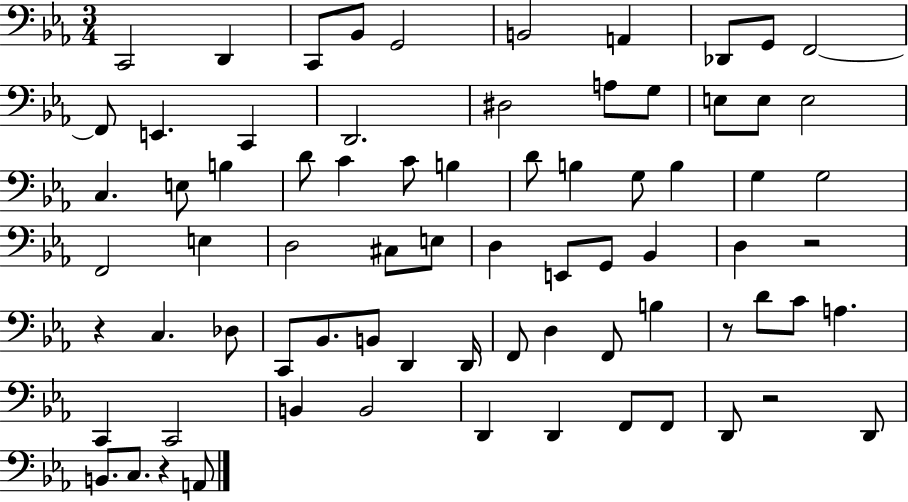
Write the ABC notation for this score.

X:1
T:
M:3/4
L:1/8
K:Eb clef=bass
C,,4 D,,2 | C,, B,, G,,4 | =B,,4 =A,,2 | _D,, G,, F,,4- |
F,, =E,,3 C,,2 | D,,6 | ^D,4 =A, G, | =E, =E, =E,4 |
C,3 =E, =B,2 | D C2 C =B,2 | D =B,2 G, =B,2 | G,2 G,4 |
F,,4 =E,2 | D,4 ^C, =E, | D,2 =E,, G,, B,,2 | D,2 z4 |
z2 C,3 _D, | C,, B,,3/2 =B,, D,,2 D,,/2 | F,, D,2 F,, =B,2 | z D C =A,3 |
C,,2 C,,4 | =B,,2 =B,,4 | D,,2 D,,2 F,, F,, | D,, z4 D,, |
=B,,3/2 C,3/2 z2 =A,, |]